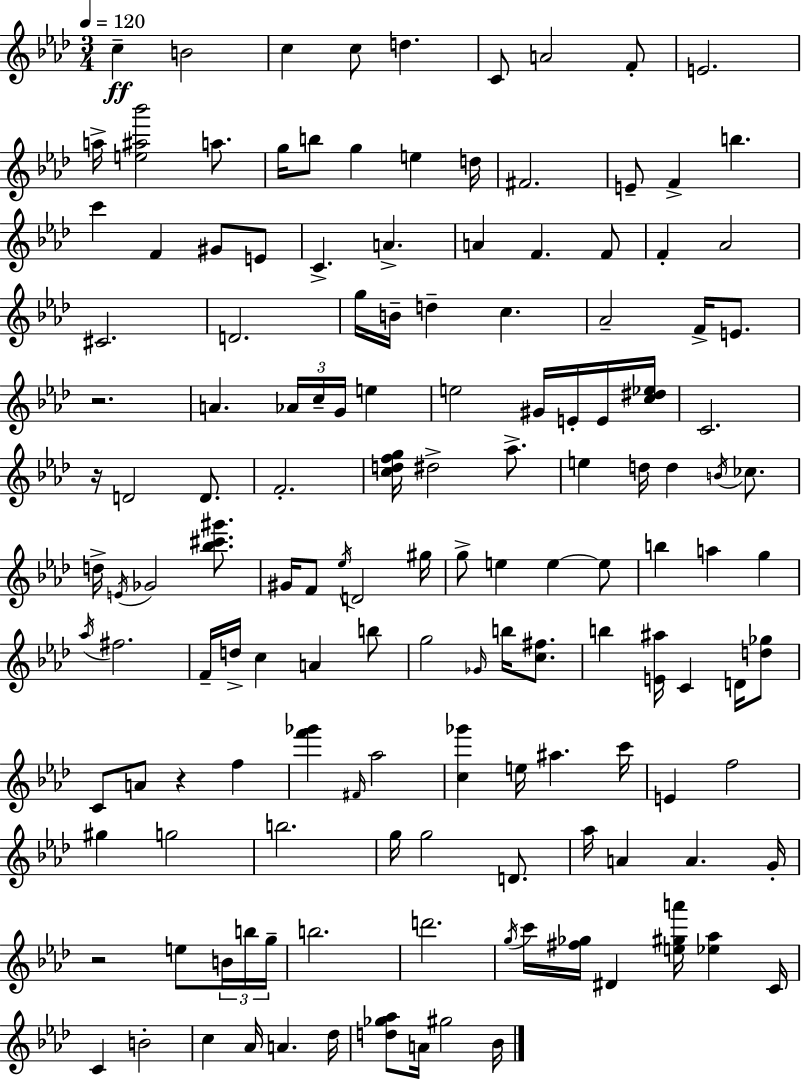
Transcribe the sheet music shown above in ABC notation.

X:1
T:
M:3/4
L:1/8
Q:1/4=120
K:Fm
!ff!!tenuto!c2 =B4 | c2 c =d3 | C =A4 .F | =E6 |
!accent!=a/2 [=e^ab']4 =a3/2 | g/2 =b g2 =e2 =d/2 | ^F6 | !tenuto!=E !accent!F2 =b3 |
c'2 F2 ^G =E | !accent!C3 !accent!=A3 | =A2 F3 F | .F2 A4 |
^C6 | =D6 | g/2 !tenuto!=B/2 !tenuto!=d2 c3 | !tenuto!A4 !accent!F/2 =E3/2 |
z6 | =A3 (3_A/2 !tenuto!c/2 G/2 =e2 | =e4 ^G/2 .=E/2 =E/2 [c^d_e]/2 | C6 |
z/2 =D4 =D3/2 | .F6 | [c=dfg]/2 !accent!^d4 !accent!a3/2 | =e2 =d/2 =d2 {/=B/2} _c3/2 |
!accent!=d/2 {/=E/2} _G4 [b^c'^g']3/2 | ^G/2 F {/e/2} =D4 ^g/2 | !accent!g =e2 =e2- =e | =b2 =a2 g2 |
{/a/2} ^f6 | !tenuto!F/2 !accent!=d/2 c2 =A2 =b | g4 {_G/2} =b/2 [c^f]3/2 | =b2 [=E^a]/2 C2 =D/2 [=d_g] |
C =A z2 f2 | [f'_g']2 {^F/2} a4 | [c_g']2 =e/2 ^a3 c'/2 | =E2 f4 |
^g2 =g4 | =b6 | g/2 g4 =D3/2 | a/2 =A2 =A3 .G/2 |
z4 =e (3=B/2 =b/2 !tenuto!g/2 | =b6 | =d'6 | {/g/2} c'/2 [^f_g]/2 ^D2 [=e^g=a']/2 [_e_a]2 C/2 |
C2 .=B4 | c2 A/2 =A3 d/2 | [=d_ga] =A/2 ^g4 B/2 |]